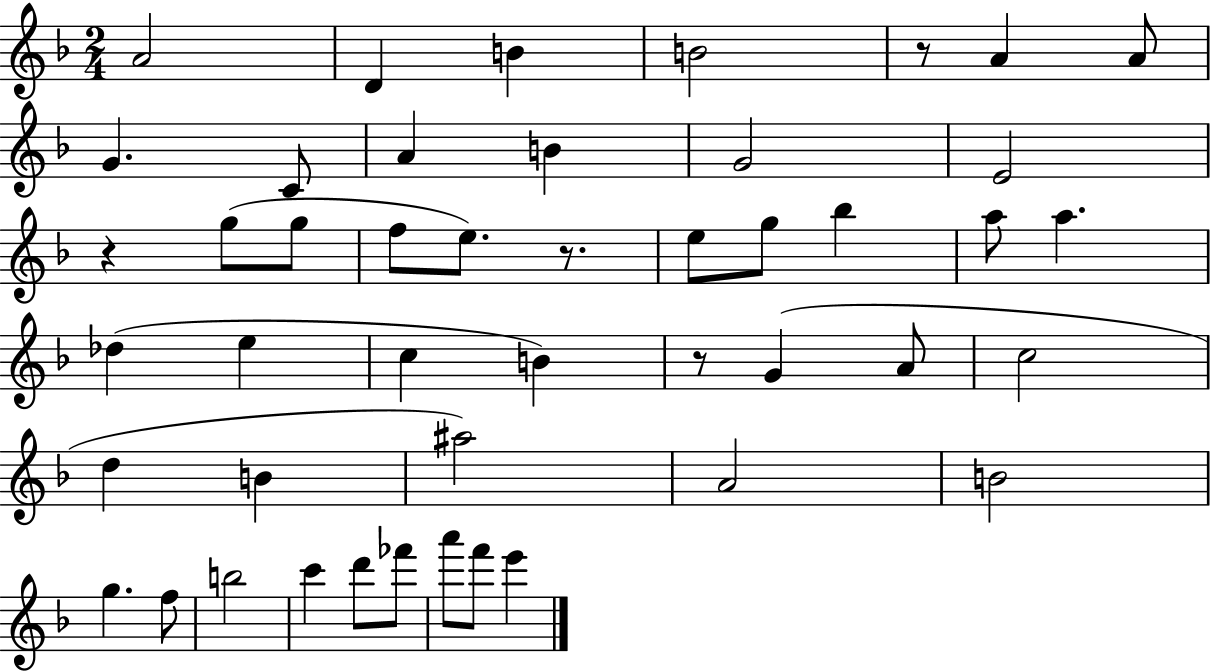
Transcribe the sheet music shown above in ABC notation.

X:1
T:
M:2/4
L:1/8
K:F
A4 | D2 =B2 | =B4 | z A2 A |
G3 C | A2 =B2 | G4 | E4 |
z2 (g g | f e3/2) z3/2 | e g b2 | a a3 |
(_d2 e2 | c2 =B2) | z (G2 A | c4 |
d2 =B2 | ^a4) | A4 | =B4 |
g3 f | =b4 | c'2 d' _f' | a' f' e'2 |]